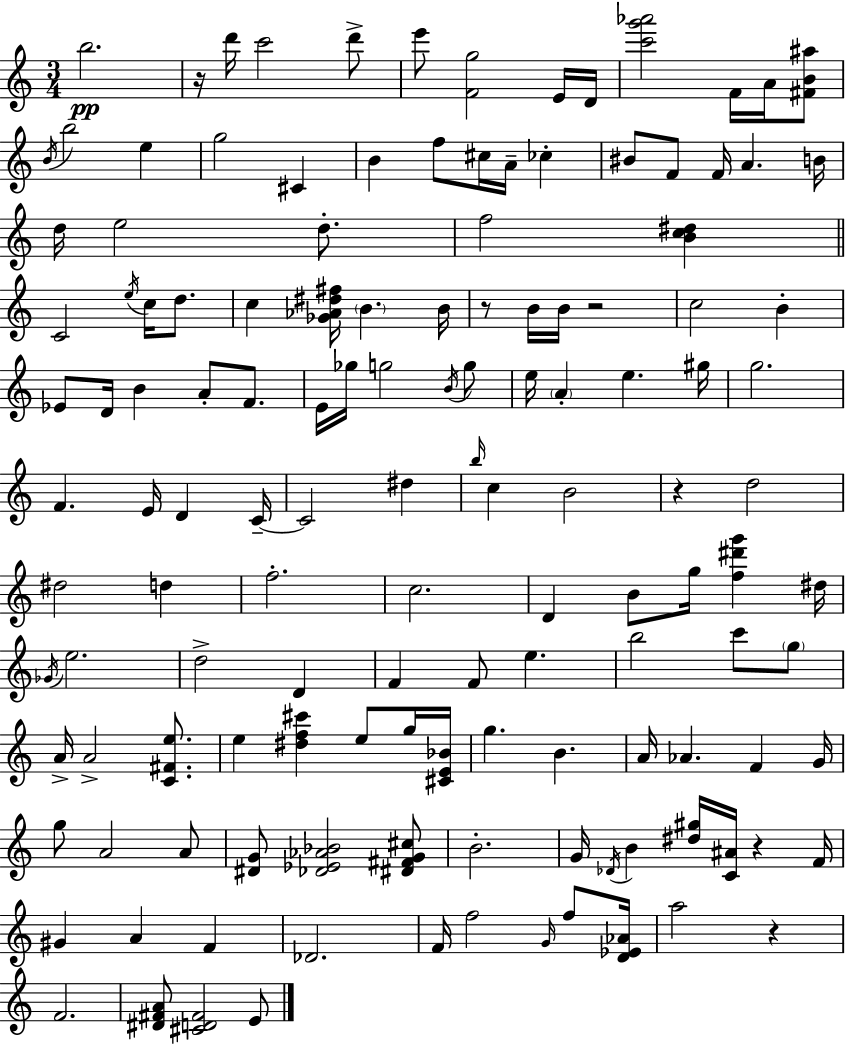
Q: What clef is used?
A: treble